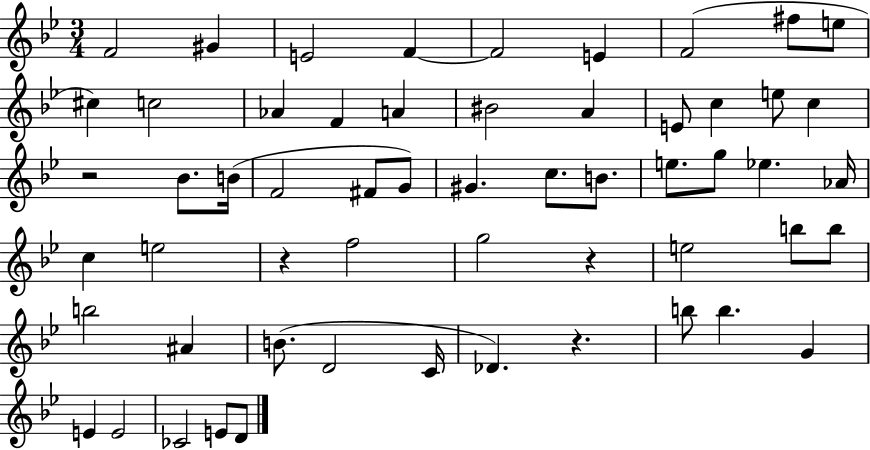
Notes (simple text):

F4/h G#4/q E4/h F4/q F4/h E4/q F4/h F#5/e E5/e C#5/q C5/h Ab4/q F4/q A4/q B#4/h A4/q E4/e C5/q E5/e C5/q R/h Bb4/e. B4/s F4/h F#4/e G4/e G#4/q. C5/e. B4/e. E5/e. G5/e Eb5/q. Ab4/s C5/q E5/h R/q F5/h G5/h R/q E5/h B5/e B5/e B5/h A#4/q B4/e. D4/h C4/s Db4/q. R/q. B5/e B5/q. G4/q E4/q E4/h Cb4/h E4/e D4/e